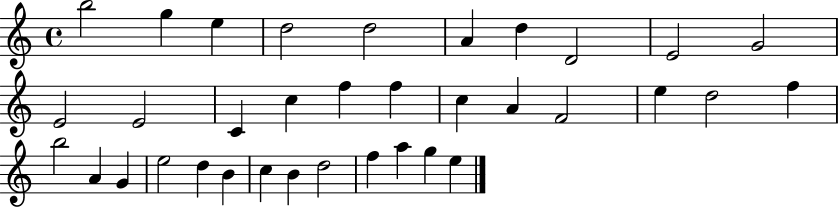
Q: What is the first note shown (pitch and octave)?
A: B5